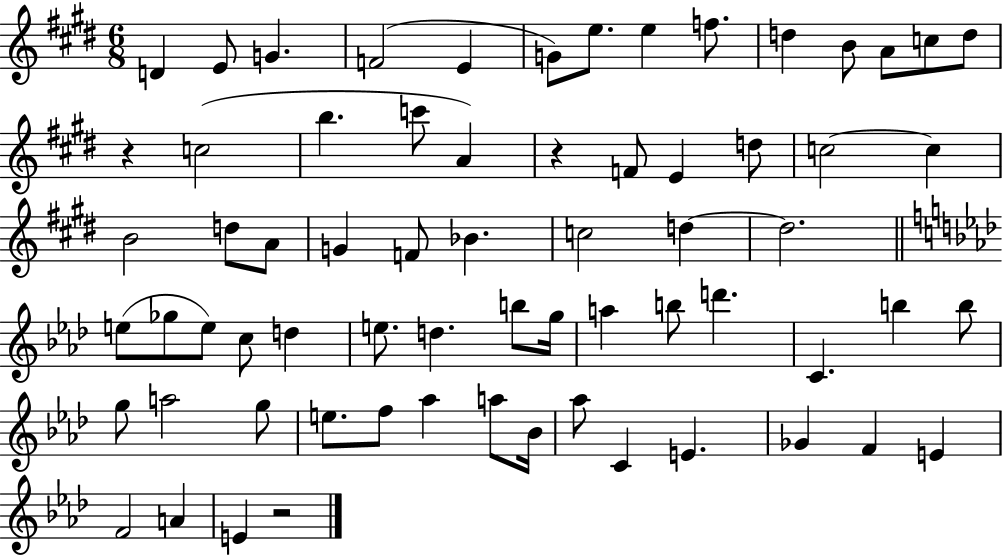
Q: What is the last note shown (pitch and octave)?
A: E4